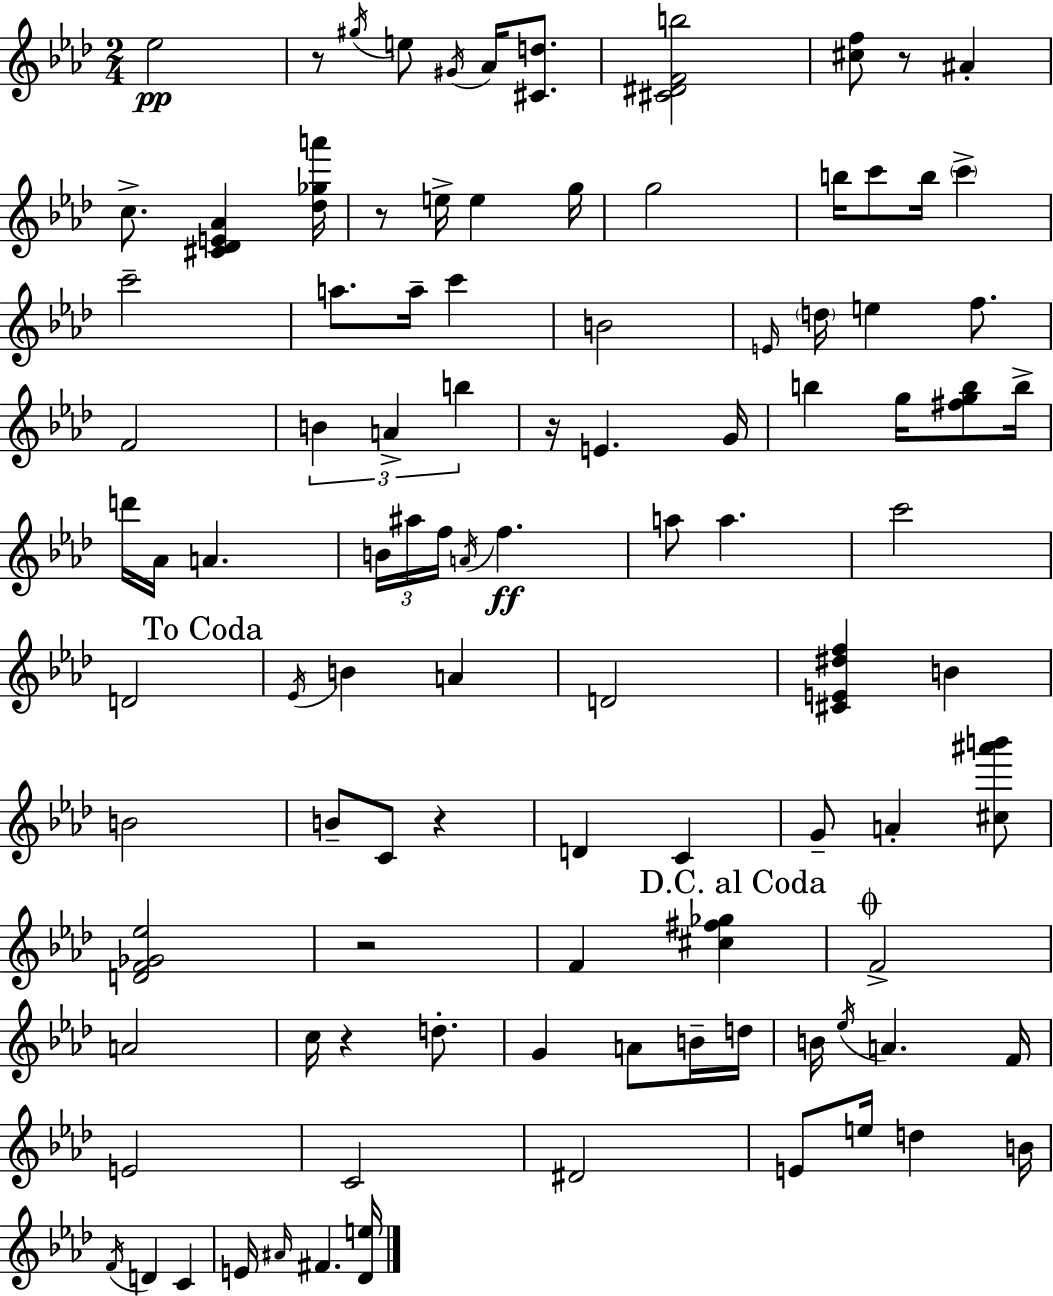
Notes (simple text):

Eb5/h R/e {G#5/s} E5/e {G#4/s} Ab4/s [C#4,D5]/e. [C#4,D#4,F4,B5]/h [C#5,F5]/e R/e A#4/q C5/e. [C#4,Db4,E4,Ab4]/q [Db5,Gb5,A6]/s R/e E5/s E5/q G5/s G5/h B5/s C6/e B5/s C6/q C6/h A5/e. A5/s C6/q B4/h {E4/s} D5/s E5/q F5/e. F4/h 3(B4/q A4/q B5/q) R/s E4/q. G4/s B5/q G5/s [F#5,G5,B5]/e B5/s D6/s Ab4/s A4/q. 3(B4/s A#5/s F5/s) {A4/s} F5/q. A5/e A5/q. C6/h D4/h {Eb4/s} B4/q A4/q D4/h [C#4,E4,D#5,F5]/q B4/q B4/h B4/e C4/e R/q D4/q C4/q G4/e A4/q [C#5,A#6,B6]/e [D4,F4,Gb4,Eb5]/h R/h F4/q [C#5,F#5,Gb5]/q F4/h A4/h C5/s R/q D5/e. G4/q A4/e B4/s D5/s B4/s {Eb5/s} A4/q. F4/s E4/h C4/h D#4/h E4/e E5/s D5/q B4/s {F4/s} D4/q C4/q E4/s {A#4/s} F#4/q. [Db4,E5]/s